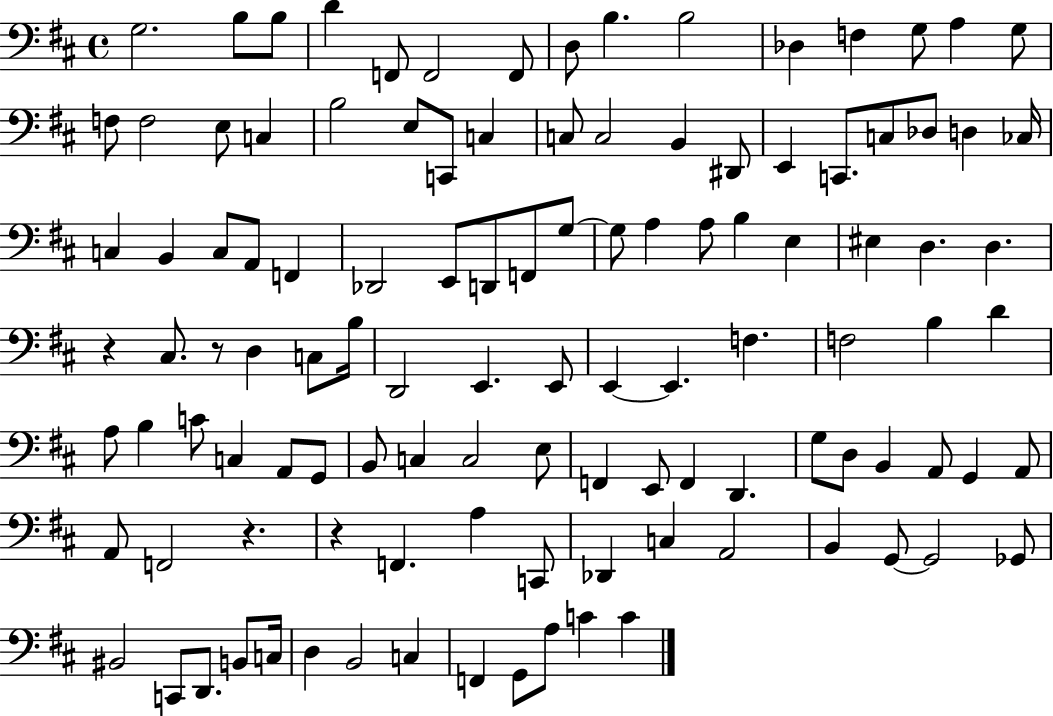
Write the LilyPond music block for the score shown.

{
  \clef bass
  \time 4/4
  \defaultTimeSignature
  \key d \major
  g2. b8 b8 | d'4 f,8 f,2 f,8 | d8 b4. b2 | des4 f4 g8 a4 g8 | \break f8 f2 e8 c4 | b2 e8 c,8 c4 | c8 c2 b,4 dis,8 | e,4 c,8. c8 des8 d4 ces16 | \break c4 b,4 c8 a,8 f,4 | des,2 e,8 d,8 f,8 g8~ | g8 a4 a8 b4 e4 | eis4 d4. d4. | \break r4 cis8. r8 d4 c8 b16 | d,2 e,4. e,8 | e,4~ e,4. f4. | f2 b4 d'4 | \break a8 b4 c'8 c4 a,8 g,8 | b,8 c4 c2 e8 | f,4 e,8 f,4 d,4. | g8 d8 b,4 a,8 g,4 a,8 | \break a,8 f,2 r4. | r4 f,4. a4 c,8 | des,4 c4 a,2 | b,4 g,8~ g,2 ges,8 | \break bis,2 c,8 d,8. b,8 c16 | d4 b,2 c4 | f,4 g,8 a8 c'4 c'4 | \bar "|."
}